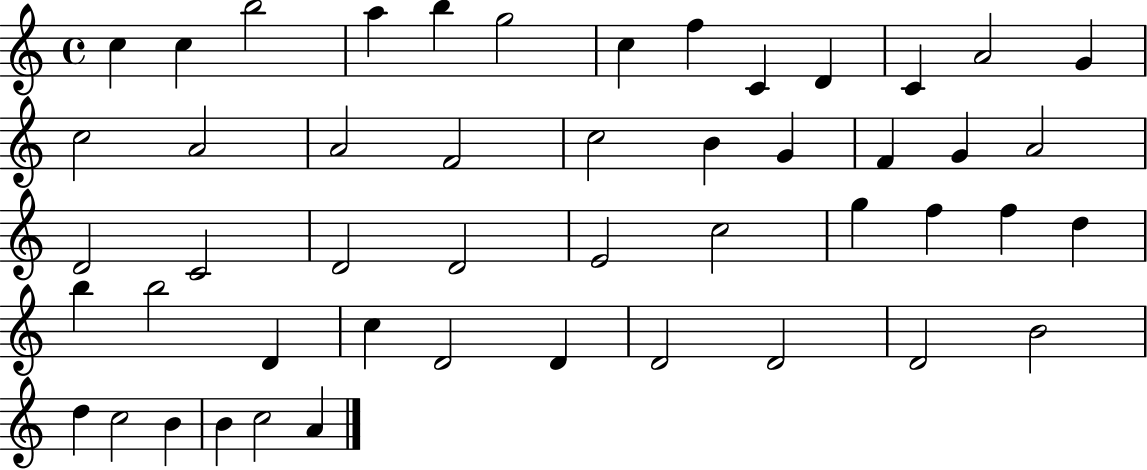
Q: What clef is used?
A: treble